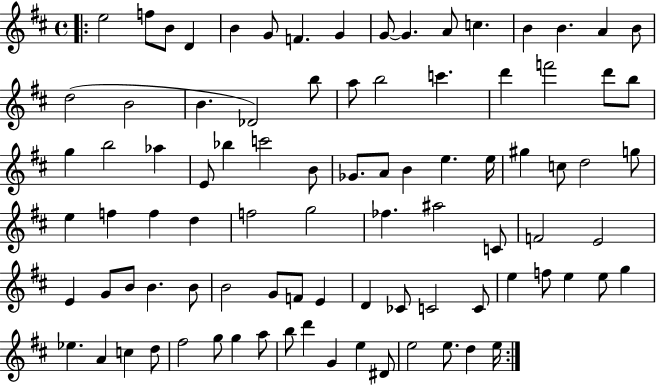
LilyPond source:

{
  \clef treble
  \time 4/4
  \defaultTimeSignature
  \key d \major
  \repeat volta 2 { \bar ".|:" e''2 f''8 b'8 d'4 | b'4 g'8 f'4. g'4 | g'8~ g'4. a'8 c''4. | b'4 b'4. a'4 b'8 | \break d''2( b'2 | b'4. des'2) b''8 | a''8 b''2 c'''4. | d'''4 f'''2 d'''8 b''8 | \break g''4 b''2 aes''4 | e'8 bes''4 c'''2 b'8 | ges'8. a'8 b'4 e''4. e''16 | gis''4 c''8 d''2 g''8 | \break e''4 f''4 f''4 d''4 | f''2 g''2 | fes''4. ais''2 c'8 | f'2 e'2 | \break e'4 g'8 b'8 b'4. b'8 | b'2 g'8 f'8 e'4 | d'4 ces'8 c'2 c'8 | e''4 f''8 e''4 e''8 g''4 | \break ees''4. a'4 c''4 d''8 | fis''2 g''8 g''4 a''8 | b''8 d'''4 g'4 e''4 dis'8 | e''2 e''8. d''4 e''16 | \break }
}